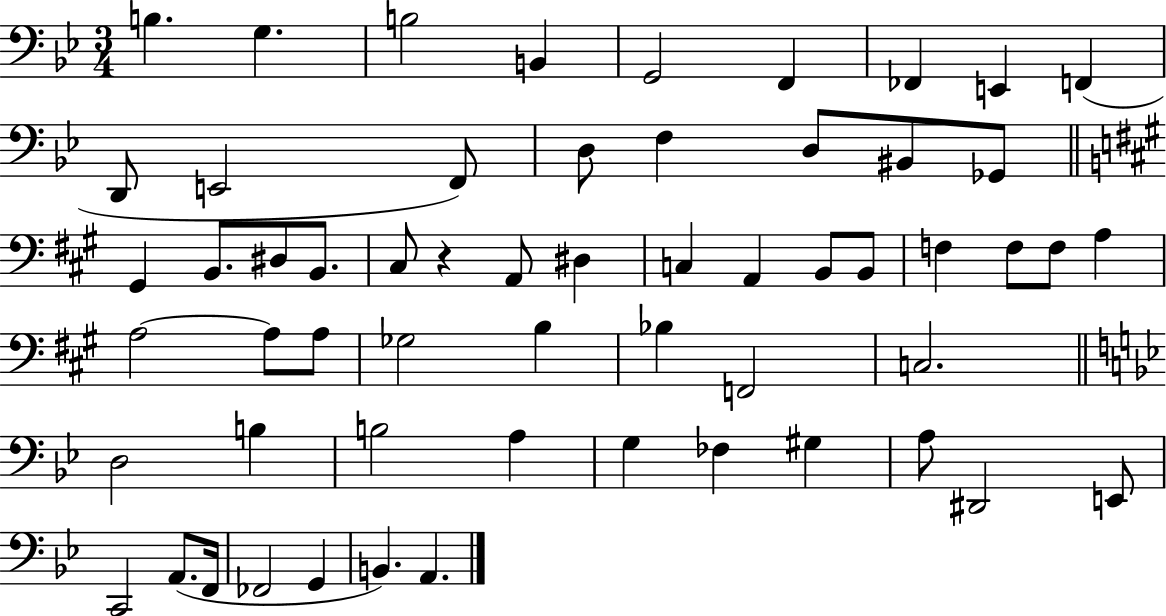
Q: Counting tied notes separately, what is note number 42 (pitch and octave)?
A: B3